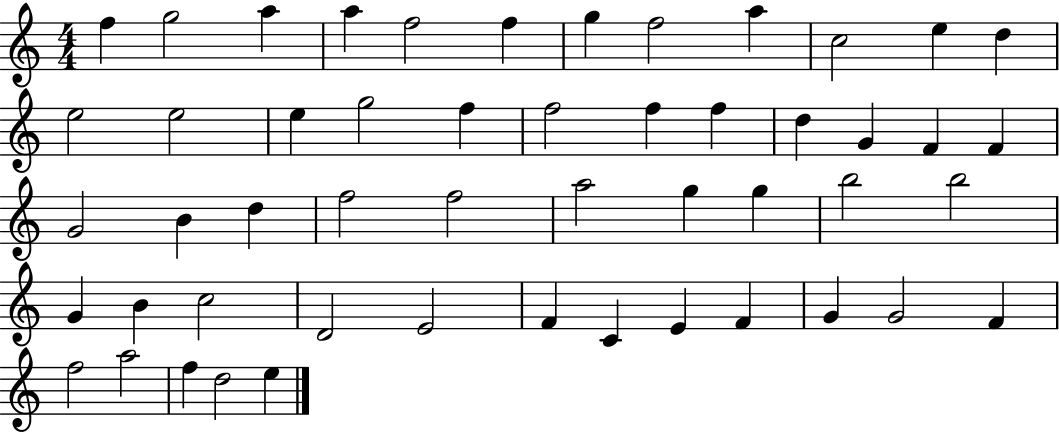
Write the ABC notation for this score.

X:1
T:
M:4/4
L:1/8
K:C
f2 g4 a2 | a2 f4 f2 | g2 f4 a2 | c4 e2 d2 |
e4 e4 | e2 g4 f2 | f4 f2 f2 | d2 G2 F2 F2 |
G4 B2 d2 | f4 f4 | a4 g2 g2 | b4 b4 |
G2 B2 c4 | D4 E4 | F2 C2 E2 F2 | G2 G4 F2 |
f4 a4 | f2 d4 e2 |]